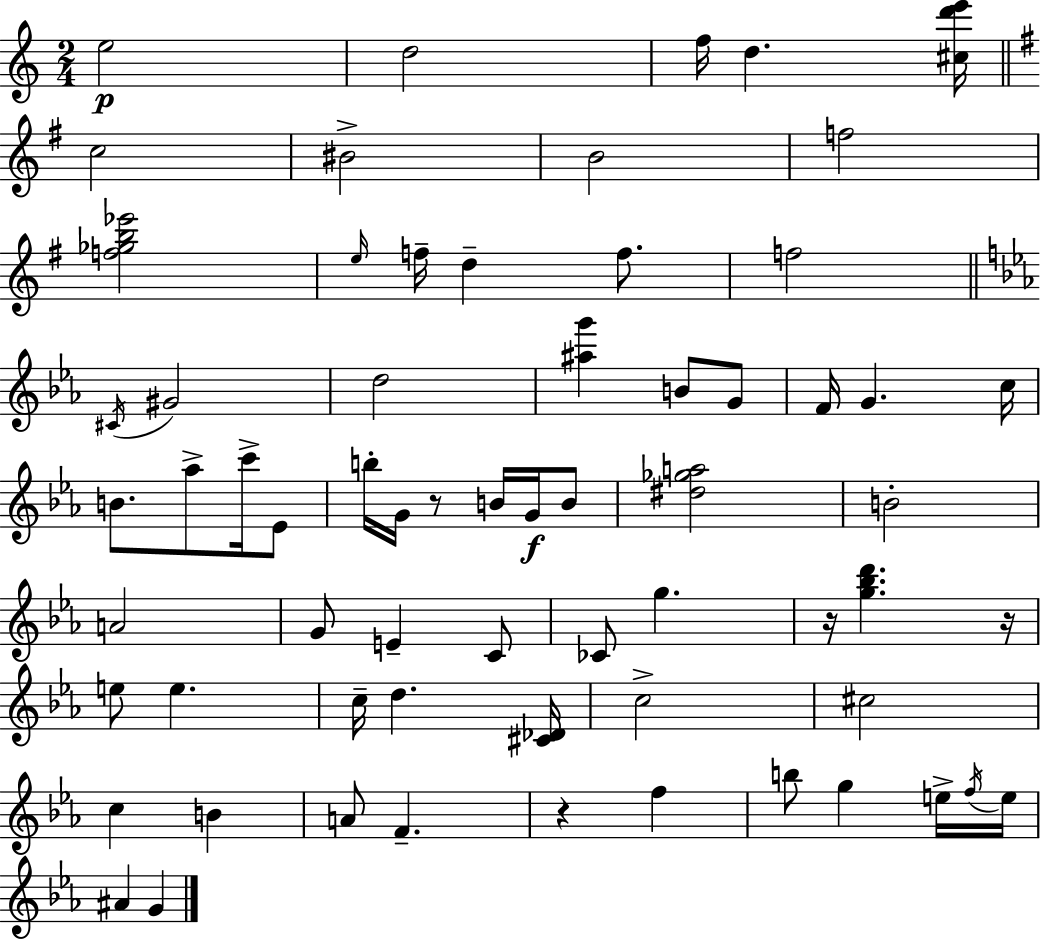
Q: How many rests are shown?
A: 4